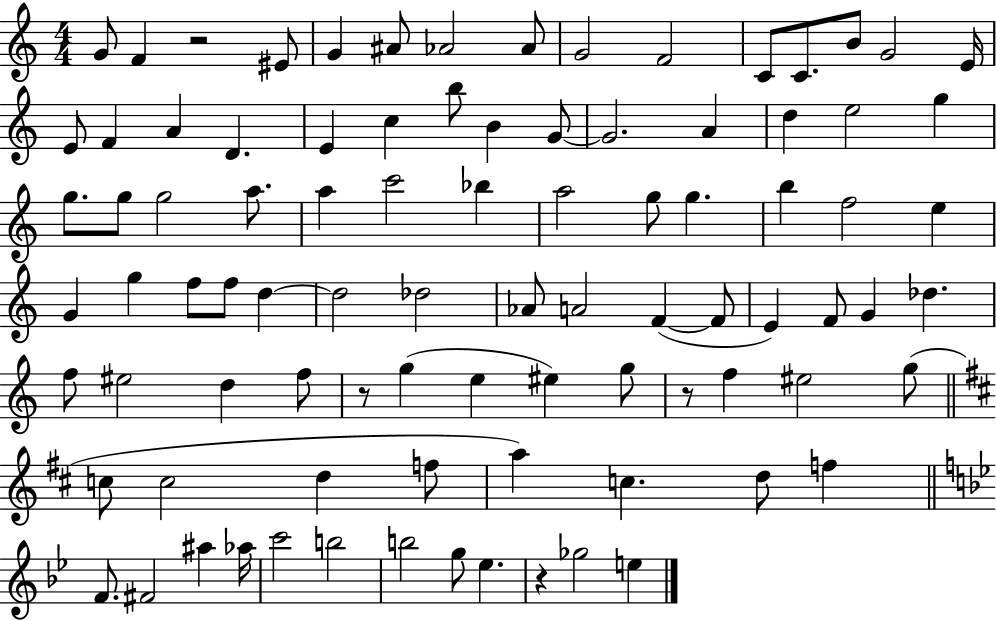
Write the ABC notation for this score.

X:1
T:
M:4/4
L:1/8
K:C
G F2 z4 ^E | G2 ^A _A4 _A | G4 F4 | C C3/2 B G4 E/2 |
E F2 A2 D3 | E2 c2 b B2 G- | G6 A2 | d2 e4 g2 |
g3/2 g g4 a3/2 | a2 c'4 _b2 | a4 g g3 | b2 f4 e2 |
G2 g2 f f d2- | d4 _d4 | _A =A4 (F2- F | E2) F G2 _d3 |
f ^e4 d2 f | z (g2 e2 ^e2) g | z f2 ^e4 (g ||
K:D
=c =c4 d2 =f | a2) =c3 d =f2 ||
K:Bb
F3/2 ^F4 ^a2 _a/2 | c'4 =b4 | =b4 g e3 | z2 _g4 =e2 |]